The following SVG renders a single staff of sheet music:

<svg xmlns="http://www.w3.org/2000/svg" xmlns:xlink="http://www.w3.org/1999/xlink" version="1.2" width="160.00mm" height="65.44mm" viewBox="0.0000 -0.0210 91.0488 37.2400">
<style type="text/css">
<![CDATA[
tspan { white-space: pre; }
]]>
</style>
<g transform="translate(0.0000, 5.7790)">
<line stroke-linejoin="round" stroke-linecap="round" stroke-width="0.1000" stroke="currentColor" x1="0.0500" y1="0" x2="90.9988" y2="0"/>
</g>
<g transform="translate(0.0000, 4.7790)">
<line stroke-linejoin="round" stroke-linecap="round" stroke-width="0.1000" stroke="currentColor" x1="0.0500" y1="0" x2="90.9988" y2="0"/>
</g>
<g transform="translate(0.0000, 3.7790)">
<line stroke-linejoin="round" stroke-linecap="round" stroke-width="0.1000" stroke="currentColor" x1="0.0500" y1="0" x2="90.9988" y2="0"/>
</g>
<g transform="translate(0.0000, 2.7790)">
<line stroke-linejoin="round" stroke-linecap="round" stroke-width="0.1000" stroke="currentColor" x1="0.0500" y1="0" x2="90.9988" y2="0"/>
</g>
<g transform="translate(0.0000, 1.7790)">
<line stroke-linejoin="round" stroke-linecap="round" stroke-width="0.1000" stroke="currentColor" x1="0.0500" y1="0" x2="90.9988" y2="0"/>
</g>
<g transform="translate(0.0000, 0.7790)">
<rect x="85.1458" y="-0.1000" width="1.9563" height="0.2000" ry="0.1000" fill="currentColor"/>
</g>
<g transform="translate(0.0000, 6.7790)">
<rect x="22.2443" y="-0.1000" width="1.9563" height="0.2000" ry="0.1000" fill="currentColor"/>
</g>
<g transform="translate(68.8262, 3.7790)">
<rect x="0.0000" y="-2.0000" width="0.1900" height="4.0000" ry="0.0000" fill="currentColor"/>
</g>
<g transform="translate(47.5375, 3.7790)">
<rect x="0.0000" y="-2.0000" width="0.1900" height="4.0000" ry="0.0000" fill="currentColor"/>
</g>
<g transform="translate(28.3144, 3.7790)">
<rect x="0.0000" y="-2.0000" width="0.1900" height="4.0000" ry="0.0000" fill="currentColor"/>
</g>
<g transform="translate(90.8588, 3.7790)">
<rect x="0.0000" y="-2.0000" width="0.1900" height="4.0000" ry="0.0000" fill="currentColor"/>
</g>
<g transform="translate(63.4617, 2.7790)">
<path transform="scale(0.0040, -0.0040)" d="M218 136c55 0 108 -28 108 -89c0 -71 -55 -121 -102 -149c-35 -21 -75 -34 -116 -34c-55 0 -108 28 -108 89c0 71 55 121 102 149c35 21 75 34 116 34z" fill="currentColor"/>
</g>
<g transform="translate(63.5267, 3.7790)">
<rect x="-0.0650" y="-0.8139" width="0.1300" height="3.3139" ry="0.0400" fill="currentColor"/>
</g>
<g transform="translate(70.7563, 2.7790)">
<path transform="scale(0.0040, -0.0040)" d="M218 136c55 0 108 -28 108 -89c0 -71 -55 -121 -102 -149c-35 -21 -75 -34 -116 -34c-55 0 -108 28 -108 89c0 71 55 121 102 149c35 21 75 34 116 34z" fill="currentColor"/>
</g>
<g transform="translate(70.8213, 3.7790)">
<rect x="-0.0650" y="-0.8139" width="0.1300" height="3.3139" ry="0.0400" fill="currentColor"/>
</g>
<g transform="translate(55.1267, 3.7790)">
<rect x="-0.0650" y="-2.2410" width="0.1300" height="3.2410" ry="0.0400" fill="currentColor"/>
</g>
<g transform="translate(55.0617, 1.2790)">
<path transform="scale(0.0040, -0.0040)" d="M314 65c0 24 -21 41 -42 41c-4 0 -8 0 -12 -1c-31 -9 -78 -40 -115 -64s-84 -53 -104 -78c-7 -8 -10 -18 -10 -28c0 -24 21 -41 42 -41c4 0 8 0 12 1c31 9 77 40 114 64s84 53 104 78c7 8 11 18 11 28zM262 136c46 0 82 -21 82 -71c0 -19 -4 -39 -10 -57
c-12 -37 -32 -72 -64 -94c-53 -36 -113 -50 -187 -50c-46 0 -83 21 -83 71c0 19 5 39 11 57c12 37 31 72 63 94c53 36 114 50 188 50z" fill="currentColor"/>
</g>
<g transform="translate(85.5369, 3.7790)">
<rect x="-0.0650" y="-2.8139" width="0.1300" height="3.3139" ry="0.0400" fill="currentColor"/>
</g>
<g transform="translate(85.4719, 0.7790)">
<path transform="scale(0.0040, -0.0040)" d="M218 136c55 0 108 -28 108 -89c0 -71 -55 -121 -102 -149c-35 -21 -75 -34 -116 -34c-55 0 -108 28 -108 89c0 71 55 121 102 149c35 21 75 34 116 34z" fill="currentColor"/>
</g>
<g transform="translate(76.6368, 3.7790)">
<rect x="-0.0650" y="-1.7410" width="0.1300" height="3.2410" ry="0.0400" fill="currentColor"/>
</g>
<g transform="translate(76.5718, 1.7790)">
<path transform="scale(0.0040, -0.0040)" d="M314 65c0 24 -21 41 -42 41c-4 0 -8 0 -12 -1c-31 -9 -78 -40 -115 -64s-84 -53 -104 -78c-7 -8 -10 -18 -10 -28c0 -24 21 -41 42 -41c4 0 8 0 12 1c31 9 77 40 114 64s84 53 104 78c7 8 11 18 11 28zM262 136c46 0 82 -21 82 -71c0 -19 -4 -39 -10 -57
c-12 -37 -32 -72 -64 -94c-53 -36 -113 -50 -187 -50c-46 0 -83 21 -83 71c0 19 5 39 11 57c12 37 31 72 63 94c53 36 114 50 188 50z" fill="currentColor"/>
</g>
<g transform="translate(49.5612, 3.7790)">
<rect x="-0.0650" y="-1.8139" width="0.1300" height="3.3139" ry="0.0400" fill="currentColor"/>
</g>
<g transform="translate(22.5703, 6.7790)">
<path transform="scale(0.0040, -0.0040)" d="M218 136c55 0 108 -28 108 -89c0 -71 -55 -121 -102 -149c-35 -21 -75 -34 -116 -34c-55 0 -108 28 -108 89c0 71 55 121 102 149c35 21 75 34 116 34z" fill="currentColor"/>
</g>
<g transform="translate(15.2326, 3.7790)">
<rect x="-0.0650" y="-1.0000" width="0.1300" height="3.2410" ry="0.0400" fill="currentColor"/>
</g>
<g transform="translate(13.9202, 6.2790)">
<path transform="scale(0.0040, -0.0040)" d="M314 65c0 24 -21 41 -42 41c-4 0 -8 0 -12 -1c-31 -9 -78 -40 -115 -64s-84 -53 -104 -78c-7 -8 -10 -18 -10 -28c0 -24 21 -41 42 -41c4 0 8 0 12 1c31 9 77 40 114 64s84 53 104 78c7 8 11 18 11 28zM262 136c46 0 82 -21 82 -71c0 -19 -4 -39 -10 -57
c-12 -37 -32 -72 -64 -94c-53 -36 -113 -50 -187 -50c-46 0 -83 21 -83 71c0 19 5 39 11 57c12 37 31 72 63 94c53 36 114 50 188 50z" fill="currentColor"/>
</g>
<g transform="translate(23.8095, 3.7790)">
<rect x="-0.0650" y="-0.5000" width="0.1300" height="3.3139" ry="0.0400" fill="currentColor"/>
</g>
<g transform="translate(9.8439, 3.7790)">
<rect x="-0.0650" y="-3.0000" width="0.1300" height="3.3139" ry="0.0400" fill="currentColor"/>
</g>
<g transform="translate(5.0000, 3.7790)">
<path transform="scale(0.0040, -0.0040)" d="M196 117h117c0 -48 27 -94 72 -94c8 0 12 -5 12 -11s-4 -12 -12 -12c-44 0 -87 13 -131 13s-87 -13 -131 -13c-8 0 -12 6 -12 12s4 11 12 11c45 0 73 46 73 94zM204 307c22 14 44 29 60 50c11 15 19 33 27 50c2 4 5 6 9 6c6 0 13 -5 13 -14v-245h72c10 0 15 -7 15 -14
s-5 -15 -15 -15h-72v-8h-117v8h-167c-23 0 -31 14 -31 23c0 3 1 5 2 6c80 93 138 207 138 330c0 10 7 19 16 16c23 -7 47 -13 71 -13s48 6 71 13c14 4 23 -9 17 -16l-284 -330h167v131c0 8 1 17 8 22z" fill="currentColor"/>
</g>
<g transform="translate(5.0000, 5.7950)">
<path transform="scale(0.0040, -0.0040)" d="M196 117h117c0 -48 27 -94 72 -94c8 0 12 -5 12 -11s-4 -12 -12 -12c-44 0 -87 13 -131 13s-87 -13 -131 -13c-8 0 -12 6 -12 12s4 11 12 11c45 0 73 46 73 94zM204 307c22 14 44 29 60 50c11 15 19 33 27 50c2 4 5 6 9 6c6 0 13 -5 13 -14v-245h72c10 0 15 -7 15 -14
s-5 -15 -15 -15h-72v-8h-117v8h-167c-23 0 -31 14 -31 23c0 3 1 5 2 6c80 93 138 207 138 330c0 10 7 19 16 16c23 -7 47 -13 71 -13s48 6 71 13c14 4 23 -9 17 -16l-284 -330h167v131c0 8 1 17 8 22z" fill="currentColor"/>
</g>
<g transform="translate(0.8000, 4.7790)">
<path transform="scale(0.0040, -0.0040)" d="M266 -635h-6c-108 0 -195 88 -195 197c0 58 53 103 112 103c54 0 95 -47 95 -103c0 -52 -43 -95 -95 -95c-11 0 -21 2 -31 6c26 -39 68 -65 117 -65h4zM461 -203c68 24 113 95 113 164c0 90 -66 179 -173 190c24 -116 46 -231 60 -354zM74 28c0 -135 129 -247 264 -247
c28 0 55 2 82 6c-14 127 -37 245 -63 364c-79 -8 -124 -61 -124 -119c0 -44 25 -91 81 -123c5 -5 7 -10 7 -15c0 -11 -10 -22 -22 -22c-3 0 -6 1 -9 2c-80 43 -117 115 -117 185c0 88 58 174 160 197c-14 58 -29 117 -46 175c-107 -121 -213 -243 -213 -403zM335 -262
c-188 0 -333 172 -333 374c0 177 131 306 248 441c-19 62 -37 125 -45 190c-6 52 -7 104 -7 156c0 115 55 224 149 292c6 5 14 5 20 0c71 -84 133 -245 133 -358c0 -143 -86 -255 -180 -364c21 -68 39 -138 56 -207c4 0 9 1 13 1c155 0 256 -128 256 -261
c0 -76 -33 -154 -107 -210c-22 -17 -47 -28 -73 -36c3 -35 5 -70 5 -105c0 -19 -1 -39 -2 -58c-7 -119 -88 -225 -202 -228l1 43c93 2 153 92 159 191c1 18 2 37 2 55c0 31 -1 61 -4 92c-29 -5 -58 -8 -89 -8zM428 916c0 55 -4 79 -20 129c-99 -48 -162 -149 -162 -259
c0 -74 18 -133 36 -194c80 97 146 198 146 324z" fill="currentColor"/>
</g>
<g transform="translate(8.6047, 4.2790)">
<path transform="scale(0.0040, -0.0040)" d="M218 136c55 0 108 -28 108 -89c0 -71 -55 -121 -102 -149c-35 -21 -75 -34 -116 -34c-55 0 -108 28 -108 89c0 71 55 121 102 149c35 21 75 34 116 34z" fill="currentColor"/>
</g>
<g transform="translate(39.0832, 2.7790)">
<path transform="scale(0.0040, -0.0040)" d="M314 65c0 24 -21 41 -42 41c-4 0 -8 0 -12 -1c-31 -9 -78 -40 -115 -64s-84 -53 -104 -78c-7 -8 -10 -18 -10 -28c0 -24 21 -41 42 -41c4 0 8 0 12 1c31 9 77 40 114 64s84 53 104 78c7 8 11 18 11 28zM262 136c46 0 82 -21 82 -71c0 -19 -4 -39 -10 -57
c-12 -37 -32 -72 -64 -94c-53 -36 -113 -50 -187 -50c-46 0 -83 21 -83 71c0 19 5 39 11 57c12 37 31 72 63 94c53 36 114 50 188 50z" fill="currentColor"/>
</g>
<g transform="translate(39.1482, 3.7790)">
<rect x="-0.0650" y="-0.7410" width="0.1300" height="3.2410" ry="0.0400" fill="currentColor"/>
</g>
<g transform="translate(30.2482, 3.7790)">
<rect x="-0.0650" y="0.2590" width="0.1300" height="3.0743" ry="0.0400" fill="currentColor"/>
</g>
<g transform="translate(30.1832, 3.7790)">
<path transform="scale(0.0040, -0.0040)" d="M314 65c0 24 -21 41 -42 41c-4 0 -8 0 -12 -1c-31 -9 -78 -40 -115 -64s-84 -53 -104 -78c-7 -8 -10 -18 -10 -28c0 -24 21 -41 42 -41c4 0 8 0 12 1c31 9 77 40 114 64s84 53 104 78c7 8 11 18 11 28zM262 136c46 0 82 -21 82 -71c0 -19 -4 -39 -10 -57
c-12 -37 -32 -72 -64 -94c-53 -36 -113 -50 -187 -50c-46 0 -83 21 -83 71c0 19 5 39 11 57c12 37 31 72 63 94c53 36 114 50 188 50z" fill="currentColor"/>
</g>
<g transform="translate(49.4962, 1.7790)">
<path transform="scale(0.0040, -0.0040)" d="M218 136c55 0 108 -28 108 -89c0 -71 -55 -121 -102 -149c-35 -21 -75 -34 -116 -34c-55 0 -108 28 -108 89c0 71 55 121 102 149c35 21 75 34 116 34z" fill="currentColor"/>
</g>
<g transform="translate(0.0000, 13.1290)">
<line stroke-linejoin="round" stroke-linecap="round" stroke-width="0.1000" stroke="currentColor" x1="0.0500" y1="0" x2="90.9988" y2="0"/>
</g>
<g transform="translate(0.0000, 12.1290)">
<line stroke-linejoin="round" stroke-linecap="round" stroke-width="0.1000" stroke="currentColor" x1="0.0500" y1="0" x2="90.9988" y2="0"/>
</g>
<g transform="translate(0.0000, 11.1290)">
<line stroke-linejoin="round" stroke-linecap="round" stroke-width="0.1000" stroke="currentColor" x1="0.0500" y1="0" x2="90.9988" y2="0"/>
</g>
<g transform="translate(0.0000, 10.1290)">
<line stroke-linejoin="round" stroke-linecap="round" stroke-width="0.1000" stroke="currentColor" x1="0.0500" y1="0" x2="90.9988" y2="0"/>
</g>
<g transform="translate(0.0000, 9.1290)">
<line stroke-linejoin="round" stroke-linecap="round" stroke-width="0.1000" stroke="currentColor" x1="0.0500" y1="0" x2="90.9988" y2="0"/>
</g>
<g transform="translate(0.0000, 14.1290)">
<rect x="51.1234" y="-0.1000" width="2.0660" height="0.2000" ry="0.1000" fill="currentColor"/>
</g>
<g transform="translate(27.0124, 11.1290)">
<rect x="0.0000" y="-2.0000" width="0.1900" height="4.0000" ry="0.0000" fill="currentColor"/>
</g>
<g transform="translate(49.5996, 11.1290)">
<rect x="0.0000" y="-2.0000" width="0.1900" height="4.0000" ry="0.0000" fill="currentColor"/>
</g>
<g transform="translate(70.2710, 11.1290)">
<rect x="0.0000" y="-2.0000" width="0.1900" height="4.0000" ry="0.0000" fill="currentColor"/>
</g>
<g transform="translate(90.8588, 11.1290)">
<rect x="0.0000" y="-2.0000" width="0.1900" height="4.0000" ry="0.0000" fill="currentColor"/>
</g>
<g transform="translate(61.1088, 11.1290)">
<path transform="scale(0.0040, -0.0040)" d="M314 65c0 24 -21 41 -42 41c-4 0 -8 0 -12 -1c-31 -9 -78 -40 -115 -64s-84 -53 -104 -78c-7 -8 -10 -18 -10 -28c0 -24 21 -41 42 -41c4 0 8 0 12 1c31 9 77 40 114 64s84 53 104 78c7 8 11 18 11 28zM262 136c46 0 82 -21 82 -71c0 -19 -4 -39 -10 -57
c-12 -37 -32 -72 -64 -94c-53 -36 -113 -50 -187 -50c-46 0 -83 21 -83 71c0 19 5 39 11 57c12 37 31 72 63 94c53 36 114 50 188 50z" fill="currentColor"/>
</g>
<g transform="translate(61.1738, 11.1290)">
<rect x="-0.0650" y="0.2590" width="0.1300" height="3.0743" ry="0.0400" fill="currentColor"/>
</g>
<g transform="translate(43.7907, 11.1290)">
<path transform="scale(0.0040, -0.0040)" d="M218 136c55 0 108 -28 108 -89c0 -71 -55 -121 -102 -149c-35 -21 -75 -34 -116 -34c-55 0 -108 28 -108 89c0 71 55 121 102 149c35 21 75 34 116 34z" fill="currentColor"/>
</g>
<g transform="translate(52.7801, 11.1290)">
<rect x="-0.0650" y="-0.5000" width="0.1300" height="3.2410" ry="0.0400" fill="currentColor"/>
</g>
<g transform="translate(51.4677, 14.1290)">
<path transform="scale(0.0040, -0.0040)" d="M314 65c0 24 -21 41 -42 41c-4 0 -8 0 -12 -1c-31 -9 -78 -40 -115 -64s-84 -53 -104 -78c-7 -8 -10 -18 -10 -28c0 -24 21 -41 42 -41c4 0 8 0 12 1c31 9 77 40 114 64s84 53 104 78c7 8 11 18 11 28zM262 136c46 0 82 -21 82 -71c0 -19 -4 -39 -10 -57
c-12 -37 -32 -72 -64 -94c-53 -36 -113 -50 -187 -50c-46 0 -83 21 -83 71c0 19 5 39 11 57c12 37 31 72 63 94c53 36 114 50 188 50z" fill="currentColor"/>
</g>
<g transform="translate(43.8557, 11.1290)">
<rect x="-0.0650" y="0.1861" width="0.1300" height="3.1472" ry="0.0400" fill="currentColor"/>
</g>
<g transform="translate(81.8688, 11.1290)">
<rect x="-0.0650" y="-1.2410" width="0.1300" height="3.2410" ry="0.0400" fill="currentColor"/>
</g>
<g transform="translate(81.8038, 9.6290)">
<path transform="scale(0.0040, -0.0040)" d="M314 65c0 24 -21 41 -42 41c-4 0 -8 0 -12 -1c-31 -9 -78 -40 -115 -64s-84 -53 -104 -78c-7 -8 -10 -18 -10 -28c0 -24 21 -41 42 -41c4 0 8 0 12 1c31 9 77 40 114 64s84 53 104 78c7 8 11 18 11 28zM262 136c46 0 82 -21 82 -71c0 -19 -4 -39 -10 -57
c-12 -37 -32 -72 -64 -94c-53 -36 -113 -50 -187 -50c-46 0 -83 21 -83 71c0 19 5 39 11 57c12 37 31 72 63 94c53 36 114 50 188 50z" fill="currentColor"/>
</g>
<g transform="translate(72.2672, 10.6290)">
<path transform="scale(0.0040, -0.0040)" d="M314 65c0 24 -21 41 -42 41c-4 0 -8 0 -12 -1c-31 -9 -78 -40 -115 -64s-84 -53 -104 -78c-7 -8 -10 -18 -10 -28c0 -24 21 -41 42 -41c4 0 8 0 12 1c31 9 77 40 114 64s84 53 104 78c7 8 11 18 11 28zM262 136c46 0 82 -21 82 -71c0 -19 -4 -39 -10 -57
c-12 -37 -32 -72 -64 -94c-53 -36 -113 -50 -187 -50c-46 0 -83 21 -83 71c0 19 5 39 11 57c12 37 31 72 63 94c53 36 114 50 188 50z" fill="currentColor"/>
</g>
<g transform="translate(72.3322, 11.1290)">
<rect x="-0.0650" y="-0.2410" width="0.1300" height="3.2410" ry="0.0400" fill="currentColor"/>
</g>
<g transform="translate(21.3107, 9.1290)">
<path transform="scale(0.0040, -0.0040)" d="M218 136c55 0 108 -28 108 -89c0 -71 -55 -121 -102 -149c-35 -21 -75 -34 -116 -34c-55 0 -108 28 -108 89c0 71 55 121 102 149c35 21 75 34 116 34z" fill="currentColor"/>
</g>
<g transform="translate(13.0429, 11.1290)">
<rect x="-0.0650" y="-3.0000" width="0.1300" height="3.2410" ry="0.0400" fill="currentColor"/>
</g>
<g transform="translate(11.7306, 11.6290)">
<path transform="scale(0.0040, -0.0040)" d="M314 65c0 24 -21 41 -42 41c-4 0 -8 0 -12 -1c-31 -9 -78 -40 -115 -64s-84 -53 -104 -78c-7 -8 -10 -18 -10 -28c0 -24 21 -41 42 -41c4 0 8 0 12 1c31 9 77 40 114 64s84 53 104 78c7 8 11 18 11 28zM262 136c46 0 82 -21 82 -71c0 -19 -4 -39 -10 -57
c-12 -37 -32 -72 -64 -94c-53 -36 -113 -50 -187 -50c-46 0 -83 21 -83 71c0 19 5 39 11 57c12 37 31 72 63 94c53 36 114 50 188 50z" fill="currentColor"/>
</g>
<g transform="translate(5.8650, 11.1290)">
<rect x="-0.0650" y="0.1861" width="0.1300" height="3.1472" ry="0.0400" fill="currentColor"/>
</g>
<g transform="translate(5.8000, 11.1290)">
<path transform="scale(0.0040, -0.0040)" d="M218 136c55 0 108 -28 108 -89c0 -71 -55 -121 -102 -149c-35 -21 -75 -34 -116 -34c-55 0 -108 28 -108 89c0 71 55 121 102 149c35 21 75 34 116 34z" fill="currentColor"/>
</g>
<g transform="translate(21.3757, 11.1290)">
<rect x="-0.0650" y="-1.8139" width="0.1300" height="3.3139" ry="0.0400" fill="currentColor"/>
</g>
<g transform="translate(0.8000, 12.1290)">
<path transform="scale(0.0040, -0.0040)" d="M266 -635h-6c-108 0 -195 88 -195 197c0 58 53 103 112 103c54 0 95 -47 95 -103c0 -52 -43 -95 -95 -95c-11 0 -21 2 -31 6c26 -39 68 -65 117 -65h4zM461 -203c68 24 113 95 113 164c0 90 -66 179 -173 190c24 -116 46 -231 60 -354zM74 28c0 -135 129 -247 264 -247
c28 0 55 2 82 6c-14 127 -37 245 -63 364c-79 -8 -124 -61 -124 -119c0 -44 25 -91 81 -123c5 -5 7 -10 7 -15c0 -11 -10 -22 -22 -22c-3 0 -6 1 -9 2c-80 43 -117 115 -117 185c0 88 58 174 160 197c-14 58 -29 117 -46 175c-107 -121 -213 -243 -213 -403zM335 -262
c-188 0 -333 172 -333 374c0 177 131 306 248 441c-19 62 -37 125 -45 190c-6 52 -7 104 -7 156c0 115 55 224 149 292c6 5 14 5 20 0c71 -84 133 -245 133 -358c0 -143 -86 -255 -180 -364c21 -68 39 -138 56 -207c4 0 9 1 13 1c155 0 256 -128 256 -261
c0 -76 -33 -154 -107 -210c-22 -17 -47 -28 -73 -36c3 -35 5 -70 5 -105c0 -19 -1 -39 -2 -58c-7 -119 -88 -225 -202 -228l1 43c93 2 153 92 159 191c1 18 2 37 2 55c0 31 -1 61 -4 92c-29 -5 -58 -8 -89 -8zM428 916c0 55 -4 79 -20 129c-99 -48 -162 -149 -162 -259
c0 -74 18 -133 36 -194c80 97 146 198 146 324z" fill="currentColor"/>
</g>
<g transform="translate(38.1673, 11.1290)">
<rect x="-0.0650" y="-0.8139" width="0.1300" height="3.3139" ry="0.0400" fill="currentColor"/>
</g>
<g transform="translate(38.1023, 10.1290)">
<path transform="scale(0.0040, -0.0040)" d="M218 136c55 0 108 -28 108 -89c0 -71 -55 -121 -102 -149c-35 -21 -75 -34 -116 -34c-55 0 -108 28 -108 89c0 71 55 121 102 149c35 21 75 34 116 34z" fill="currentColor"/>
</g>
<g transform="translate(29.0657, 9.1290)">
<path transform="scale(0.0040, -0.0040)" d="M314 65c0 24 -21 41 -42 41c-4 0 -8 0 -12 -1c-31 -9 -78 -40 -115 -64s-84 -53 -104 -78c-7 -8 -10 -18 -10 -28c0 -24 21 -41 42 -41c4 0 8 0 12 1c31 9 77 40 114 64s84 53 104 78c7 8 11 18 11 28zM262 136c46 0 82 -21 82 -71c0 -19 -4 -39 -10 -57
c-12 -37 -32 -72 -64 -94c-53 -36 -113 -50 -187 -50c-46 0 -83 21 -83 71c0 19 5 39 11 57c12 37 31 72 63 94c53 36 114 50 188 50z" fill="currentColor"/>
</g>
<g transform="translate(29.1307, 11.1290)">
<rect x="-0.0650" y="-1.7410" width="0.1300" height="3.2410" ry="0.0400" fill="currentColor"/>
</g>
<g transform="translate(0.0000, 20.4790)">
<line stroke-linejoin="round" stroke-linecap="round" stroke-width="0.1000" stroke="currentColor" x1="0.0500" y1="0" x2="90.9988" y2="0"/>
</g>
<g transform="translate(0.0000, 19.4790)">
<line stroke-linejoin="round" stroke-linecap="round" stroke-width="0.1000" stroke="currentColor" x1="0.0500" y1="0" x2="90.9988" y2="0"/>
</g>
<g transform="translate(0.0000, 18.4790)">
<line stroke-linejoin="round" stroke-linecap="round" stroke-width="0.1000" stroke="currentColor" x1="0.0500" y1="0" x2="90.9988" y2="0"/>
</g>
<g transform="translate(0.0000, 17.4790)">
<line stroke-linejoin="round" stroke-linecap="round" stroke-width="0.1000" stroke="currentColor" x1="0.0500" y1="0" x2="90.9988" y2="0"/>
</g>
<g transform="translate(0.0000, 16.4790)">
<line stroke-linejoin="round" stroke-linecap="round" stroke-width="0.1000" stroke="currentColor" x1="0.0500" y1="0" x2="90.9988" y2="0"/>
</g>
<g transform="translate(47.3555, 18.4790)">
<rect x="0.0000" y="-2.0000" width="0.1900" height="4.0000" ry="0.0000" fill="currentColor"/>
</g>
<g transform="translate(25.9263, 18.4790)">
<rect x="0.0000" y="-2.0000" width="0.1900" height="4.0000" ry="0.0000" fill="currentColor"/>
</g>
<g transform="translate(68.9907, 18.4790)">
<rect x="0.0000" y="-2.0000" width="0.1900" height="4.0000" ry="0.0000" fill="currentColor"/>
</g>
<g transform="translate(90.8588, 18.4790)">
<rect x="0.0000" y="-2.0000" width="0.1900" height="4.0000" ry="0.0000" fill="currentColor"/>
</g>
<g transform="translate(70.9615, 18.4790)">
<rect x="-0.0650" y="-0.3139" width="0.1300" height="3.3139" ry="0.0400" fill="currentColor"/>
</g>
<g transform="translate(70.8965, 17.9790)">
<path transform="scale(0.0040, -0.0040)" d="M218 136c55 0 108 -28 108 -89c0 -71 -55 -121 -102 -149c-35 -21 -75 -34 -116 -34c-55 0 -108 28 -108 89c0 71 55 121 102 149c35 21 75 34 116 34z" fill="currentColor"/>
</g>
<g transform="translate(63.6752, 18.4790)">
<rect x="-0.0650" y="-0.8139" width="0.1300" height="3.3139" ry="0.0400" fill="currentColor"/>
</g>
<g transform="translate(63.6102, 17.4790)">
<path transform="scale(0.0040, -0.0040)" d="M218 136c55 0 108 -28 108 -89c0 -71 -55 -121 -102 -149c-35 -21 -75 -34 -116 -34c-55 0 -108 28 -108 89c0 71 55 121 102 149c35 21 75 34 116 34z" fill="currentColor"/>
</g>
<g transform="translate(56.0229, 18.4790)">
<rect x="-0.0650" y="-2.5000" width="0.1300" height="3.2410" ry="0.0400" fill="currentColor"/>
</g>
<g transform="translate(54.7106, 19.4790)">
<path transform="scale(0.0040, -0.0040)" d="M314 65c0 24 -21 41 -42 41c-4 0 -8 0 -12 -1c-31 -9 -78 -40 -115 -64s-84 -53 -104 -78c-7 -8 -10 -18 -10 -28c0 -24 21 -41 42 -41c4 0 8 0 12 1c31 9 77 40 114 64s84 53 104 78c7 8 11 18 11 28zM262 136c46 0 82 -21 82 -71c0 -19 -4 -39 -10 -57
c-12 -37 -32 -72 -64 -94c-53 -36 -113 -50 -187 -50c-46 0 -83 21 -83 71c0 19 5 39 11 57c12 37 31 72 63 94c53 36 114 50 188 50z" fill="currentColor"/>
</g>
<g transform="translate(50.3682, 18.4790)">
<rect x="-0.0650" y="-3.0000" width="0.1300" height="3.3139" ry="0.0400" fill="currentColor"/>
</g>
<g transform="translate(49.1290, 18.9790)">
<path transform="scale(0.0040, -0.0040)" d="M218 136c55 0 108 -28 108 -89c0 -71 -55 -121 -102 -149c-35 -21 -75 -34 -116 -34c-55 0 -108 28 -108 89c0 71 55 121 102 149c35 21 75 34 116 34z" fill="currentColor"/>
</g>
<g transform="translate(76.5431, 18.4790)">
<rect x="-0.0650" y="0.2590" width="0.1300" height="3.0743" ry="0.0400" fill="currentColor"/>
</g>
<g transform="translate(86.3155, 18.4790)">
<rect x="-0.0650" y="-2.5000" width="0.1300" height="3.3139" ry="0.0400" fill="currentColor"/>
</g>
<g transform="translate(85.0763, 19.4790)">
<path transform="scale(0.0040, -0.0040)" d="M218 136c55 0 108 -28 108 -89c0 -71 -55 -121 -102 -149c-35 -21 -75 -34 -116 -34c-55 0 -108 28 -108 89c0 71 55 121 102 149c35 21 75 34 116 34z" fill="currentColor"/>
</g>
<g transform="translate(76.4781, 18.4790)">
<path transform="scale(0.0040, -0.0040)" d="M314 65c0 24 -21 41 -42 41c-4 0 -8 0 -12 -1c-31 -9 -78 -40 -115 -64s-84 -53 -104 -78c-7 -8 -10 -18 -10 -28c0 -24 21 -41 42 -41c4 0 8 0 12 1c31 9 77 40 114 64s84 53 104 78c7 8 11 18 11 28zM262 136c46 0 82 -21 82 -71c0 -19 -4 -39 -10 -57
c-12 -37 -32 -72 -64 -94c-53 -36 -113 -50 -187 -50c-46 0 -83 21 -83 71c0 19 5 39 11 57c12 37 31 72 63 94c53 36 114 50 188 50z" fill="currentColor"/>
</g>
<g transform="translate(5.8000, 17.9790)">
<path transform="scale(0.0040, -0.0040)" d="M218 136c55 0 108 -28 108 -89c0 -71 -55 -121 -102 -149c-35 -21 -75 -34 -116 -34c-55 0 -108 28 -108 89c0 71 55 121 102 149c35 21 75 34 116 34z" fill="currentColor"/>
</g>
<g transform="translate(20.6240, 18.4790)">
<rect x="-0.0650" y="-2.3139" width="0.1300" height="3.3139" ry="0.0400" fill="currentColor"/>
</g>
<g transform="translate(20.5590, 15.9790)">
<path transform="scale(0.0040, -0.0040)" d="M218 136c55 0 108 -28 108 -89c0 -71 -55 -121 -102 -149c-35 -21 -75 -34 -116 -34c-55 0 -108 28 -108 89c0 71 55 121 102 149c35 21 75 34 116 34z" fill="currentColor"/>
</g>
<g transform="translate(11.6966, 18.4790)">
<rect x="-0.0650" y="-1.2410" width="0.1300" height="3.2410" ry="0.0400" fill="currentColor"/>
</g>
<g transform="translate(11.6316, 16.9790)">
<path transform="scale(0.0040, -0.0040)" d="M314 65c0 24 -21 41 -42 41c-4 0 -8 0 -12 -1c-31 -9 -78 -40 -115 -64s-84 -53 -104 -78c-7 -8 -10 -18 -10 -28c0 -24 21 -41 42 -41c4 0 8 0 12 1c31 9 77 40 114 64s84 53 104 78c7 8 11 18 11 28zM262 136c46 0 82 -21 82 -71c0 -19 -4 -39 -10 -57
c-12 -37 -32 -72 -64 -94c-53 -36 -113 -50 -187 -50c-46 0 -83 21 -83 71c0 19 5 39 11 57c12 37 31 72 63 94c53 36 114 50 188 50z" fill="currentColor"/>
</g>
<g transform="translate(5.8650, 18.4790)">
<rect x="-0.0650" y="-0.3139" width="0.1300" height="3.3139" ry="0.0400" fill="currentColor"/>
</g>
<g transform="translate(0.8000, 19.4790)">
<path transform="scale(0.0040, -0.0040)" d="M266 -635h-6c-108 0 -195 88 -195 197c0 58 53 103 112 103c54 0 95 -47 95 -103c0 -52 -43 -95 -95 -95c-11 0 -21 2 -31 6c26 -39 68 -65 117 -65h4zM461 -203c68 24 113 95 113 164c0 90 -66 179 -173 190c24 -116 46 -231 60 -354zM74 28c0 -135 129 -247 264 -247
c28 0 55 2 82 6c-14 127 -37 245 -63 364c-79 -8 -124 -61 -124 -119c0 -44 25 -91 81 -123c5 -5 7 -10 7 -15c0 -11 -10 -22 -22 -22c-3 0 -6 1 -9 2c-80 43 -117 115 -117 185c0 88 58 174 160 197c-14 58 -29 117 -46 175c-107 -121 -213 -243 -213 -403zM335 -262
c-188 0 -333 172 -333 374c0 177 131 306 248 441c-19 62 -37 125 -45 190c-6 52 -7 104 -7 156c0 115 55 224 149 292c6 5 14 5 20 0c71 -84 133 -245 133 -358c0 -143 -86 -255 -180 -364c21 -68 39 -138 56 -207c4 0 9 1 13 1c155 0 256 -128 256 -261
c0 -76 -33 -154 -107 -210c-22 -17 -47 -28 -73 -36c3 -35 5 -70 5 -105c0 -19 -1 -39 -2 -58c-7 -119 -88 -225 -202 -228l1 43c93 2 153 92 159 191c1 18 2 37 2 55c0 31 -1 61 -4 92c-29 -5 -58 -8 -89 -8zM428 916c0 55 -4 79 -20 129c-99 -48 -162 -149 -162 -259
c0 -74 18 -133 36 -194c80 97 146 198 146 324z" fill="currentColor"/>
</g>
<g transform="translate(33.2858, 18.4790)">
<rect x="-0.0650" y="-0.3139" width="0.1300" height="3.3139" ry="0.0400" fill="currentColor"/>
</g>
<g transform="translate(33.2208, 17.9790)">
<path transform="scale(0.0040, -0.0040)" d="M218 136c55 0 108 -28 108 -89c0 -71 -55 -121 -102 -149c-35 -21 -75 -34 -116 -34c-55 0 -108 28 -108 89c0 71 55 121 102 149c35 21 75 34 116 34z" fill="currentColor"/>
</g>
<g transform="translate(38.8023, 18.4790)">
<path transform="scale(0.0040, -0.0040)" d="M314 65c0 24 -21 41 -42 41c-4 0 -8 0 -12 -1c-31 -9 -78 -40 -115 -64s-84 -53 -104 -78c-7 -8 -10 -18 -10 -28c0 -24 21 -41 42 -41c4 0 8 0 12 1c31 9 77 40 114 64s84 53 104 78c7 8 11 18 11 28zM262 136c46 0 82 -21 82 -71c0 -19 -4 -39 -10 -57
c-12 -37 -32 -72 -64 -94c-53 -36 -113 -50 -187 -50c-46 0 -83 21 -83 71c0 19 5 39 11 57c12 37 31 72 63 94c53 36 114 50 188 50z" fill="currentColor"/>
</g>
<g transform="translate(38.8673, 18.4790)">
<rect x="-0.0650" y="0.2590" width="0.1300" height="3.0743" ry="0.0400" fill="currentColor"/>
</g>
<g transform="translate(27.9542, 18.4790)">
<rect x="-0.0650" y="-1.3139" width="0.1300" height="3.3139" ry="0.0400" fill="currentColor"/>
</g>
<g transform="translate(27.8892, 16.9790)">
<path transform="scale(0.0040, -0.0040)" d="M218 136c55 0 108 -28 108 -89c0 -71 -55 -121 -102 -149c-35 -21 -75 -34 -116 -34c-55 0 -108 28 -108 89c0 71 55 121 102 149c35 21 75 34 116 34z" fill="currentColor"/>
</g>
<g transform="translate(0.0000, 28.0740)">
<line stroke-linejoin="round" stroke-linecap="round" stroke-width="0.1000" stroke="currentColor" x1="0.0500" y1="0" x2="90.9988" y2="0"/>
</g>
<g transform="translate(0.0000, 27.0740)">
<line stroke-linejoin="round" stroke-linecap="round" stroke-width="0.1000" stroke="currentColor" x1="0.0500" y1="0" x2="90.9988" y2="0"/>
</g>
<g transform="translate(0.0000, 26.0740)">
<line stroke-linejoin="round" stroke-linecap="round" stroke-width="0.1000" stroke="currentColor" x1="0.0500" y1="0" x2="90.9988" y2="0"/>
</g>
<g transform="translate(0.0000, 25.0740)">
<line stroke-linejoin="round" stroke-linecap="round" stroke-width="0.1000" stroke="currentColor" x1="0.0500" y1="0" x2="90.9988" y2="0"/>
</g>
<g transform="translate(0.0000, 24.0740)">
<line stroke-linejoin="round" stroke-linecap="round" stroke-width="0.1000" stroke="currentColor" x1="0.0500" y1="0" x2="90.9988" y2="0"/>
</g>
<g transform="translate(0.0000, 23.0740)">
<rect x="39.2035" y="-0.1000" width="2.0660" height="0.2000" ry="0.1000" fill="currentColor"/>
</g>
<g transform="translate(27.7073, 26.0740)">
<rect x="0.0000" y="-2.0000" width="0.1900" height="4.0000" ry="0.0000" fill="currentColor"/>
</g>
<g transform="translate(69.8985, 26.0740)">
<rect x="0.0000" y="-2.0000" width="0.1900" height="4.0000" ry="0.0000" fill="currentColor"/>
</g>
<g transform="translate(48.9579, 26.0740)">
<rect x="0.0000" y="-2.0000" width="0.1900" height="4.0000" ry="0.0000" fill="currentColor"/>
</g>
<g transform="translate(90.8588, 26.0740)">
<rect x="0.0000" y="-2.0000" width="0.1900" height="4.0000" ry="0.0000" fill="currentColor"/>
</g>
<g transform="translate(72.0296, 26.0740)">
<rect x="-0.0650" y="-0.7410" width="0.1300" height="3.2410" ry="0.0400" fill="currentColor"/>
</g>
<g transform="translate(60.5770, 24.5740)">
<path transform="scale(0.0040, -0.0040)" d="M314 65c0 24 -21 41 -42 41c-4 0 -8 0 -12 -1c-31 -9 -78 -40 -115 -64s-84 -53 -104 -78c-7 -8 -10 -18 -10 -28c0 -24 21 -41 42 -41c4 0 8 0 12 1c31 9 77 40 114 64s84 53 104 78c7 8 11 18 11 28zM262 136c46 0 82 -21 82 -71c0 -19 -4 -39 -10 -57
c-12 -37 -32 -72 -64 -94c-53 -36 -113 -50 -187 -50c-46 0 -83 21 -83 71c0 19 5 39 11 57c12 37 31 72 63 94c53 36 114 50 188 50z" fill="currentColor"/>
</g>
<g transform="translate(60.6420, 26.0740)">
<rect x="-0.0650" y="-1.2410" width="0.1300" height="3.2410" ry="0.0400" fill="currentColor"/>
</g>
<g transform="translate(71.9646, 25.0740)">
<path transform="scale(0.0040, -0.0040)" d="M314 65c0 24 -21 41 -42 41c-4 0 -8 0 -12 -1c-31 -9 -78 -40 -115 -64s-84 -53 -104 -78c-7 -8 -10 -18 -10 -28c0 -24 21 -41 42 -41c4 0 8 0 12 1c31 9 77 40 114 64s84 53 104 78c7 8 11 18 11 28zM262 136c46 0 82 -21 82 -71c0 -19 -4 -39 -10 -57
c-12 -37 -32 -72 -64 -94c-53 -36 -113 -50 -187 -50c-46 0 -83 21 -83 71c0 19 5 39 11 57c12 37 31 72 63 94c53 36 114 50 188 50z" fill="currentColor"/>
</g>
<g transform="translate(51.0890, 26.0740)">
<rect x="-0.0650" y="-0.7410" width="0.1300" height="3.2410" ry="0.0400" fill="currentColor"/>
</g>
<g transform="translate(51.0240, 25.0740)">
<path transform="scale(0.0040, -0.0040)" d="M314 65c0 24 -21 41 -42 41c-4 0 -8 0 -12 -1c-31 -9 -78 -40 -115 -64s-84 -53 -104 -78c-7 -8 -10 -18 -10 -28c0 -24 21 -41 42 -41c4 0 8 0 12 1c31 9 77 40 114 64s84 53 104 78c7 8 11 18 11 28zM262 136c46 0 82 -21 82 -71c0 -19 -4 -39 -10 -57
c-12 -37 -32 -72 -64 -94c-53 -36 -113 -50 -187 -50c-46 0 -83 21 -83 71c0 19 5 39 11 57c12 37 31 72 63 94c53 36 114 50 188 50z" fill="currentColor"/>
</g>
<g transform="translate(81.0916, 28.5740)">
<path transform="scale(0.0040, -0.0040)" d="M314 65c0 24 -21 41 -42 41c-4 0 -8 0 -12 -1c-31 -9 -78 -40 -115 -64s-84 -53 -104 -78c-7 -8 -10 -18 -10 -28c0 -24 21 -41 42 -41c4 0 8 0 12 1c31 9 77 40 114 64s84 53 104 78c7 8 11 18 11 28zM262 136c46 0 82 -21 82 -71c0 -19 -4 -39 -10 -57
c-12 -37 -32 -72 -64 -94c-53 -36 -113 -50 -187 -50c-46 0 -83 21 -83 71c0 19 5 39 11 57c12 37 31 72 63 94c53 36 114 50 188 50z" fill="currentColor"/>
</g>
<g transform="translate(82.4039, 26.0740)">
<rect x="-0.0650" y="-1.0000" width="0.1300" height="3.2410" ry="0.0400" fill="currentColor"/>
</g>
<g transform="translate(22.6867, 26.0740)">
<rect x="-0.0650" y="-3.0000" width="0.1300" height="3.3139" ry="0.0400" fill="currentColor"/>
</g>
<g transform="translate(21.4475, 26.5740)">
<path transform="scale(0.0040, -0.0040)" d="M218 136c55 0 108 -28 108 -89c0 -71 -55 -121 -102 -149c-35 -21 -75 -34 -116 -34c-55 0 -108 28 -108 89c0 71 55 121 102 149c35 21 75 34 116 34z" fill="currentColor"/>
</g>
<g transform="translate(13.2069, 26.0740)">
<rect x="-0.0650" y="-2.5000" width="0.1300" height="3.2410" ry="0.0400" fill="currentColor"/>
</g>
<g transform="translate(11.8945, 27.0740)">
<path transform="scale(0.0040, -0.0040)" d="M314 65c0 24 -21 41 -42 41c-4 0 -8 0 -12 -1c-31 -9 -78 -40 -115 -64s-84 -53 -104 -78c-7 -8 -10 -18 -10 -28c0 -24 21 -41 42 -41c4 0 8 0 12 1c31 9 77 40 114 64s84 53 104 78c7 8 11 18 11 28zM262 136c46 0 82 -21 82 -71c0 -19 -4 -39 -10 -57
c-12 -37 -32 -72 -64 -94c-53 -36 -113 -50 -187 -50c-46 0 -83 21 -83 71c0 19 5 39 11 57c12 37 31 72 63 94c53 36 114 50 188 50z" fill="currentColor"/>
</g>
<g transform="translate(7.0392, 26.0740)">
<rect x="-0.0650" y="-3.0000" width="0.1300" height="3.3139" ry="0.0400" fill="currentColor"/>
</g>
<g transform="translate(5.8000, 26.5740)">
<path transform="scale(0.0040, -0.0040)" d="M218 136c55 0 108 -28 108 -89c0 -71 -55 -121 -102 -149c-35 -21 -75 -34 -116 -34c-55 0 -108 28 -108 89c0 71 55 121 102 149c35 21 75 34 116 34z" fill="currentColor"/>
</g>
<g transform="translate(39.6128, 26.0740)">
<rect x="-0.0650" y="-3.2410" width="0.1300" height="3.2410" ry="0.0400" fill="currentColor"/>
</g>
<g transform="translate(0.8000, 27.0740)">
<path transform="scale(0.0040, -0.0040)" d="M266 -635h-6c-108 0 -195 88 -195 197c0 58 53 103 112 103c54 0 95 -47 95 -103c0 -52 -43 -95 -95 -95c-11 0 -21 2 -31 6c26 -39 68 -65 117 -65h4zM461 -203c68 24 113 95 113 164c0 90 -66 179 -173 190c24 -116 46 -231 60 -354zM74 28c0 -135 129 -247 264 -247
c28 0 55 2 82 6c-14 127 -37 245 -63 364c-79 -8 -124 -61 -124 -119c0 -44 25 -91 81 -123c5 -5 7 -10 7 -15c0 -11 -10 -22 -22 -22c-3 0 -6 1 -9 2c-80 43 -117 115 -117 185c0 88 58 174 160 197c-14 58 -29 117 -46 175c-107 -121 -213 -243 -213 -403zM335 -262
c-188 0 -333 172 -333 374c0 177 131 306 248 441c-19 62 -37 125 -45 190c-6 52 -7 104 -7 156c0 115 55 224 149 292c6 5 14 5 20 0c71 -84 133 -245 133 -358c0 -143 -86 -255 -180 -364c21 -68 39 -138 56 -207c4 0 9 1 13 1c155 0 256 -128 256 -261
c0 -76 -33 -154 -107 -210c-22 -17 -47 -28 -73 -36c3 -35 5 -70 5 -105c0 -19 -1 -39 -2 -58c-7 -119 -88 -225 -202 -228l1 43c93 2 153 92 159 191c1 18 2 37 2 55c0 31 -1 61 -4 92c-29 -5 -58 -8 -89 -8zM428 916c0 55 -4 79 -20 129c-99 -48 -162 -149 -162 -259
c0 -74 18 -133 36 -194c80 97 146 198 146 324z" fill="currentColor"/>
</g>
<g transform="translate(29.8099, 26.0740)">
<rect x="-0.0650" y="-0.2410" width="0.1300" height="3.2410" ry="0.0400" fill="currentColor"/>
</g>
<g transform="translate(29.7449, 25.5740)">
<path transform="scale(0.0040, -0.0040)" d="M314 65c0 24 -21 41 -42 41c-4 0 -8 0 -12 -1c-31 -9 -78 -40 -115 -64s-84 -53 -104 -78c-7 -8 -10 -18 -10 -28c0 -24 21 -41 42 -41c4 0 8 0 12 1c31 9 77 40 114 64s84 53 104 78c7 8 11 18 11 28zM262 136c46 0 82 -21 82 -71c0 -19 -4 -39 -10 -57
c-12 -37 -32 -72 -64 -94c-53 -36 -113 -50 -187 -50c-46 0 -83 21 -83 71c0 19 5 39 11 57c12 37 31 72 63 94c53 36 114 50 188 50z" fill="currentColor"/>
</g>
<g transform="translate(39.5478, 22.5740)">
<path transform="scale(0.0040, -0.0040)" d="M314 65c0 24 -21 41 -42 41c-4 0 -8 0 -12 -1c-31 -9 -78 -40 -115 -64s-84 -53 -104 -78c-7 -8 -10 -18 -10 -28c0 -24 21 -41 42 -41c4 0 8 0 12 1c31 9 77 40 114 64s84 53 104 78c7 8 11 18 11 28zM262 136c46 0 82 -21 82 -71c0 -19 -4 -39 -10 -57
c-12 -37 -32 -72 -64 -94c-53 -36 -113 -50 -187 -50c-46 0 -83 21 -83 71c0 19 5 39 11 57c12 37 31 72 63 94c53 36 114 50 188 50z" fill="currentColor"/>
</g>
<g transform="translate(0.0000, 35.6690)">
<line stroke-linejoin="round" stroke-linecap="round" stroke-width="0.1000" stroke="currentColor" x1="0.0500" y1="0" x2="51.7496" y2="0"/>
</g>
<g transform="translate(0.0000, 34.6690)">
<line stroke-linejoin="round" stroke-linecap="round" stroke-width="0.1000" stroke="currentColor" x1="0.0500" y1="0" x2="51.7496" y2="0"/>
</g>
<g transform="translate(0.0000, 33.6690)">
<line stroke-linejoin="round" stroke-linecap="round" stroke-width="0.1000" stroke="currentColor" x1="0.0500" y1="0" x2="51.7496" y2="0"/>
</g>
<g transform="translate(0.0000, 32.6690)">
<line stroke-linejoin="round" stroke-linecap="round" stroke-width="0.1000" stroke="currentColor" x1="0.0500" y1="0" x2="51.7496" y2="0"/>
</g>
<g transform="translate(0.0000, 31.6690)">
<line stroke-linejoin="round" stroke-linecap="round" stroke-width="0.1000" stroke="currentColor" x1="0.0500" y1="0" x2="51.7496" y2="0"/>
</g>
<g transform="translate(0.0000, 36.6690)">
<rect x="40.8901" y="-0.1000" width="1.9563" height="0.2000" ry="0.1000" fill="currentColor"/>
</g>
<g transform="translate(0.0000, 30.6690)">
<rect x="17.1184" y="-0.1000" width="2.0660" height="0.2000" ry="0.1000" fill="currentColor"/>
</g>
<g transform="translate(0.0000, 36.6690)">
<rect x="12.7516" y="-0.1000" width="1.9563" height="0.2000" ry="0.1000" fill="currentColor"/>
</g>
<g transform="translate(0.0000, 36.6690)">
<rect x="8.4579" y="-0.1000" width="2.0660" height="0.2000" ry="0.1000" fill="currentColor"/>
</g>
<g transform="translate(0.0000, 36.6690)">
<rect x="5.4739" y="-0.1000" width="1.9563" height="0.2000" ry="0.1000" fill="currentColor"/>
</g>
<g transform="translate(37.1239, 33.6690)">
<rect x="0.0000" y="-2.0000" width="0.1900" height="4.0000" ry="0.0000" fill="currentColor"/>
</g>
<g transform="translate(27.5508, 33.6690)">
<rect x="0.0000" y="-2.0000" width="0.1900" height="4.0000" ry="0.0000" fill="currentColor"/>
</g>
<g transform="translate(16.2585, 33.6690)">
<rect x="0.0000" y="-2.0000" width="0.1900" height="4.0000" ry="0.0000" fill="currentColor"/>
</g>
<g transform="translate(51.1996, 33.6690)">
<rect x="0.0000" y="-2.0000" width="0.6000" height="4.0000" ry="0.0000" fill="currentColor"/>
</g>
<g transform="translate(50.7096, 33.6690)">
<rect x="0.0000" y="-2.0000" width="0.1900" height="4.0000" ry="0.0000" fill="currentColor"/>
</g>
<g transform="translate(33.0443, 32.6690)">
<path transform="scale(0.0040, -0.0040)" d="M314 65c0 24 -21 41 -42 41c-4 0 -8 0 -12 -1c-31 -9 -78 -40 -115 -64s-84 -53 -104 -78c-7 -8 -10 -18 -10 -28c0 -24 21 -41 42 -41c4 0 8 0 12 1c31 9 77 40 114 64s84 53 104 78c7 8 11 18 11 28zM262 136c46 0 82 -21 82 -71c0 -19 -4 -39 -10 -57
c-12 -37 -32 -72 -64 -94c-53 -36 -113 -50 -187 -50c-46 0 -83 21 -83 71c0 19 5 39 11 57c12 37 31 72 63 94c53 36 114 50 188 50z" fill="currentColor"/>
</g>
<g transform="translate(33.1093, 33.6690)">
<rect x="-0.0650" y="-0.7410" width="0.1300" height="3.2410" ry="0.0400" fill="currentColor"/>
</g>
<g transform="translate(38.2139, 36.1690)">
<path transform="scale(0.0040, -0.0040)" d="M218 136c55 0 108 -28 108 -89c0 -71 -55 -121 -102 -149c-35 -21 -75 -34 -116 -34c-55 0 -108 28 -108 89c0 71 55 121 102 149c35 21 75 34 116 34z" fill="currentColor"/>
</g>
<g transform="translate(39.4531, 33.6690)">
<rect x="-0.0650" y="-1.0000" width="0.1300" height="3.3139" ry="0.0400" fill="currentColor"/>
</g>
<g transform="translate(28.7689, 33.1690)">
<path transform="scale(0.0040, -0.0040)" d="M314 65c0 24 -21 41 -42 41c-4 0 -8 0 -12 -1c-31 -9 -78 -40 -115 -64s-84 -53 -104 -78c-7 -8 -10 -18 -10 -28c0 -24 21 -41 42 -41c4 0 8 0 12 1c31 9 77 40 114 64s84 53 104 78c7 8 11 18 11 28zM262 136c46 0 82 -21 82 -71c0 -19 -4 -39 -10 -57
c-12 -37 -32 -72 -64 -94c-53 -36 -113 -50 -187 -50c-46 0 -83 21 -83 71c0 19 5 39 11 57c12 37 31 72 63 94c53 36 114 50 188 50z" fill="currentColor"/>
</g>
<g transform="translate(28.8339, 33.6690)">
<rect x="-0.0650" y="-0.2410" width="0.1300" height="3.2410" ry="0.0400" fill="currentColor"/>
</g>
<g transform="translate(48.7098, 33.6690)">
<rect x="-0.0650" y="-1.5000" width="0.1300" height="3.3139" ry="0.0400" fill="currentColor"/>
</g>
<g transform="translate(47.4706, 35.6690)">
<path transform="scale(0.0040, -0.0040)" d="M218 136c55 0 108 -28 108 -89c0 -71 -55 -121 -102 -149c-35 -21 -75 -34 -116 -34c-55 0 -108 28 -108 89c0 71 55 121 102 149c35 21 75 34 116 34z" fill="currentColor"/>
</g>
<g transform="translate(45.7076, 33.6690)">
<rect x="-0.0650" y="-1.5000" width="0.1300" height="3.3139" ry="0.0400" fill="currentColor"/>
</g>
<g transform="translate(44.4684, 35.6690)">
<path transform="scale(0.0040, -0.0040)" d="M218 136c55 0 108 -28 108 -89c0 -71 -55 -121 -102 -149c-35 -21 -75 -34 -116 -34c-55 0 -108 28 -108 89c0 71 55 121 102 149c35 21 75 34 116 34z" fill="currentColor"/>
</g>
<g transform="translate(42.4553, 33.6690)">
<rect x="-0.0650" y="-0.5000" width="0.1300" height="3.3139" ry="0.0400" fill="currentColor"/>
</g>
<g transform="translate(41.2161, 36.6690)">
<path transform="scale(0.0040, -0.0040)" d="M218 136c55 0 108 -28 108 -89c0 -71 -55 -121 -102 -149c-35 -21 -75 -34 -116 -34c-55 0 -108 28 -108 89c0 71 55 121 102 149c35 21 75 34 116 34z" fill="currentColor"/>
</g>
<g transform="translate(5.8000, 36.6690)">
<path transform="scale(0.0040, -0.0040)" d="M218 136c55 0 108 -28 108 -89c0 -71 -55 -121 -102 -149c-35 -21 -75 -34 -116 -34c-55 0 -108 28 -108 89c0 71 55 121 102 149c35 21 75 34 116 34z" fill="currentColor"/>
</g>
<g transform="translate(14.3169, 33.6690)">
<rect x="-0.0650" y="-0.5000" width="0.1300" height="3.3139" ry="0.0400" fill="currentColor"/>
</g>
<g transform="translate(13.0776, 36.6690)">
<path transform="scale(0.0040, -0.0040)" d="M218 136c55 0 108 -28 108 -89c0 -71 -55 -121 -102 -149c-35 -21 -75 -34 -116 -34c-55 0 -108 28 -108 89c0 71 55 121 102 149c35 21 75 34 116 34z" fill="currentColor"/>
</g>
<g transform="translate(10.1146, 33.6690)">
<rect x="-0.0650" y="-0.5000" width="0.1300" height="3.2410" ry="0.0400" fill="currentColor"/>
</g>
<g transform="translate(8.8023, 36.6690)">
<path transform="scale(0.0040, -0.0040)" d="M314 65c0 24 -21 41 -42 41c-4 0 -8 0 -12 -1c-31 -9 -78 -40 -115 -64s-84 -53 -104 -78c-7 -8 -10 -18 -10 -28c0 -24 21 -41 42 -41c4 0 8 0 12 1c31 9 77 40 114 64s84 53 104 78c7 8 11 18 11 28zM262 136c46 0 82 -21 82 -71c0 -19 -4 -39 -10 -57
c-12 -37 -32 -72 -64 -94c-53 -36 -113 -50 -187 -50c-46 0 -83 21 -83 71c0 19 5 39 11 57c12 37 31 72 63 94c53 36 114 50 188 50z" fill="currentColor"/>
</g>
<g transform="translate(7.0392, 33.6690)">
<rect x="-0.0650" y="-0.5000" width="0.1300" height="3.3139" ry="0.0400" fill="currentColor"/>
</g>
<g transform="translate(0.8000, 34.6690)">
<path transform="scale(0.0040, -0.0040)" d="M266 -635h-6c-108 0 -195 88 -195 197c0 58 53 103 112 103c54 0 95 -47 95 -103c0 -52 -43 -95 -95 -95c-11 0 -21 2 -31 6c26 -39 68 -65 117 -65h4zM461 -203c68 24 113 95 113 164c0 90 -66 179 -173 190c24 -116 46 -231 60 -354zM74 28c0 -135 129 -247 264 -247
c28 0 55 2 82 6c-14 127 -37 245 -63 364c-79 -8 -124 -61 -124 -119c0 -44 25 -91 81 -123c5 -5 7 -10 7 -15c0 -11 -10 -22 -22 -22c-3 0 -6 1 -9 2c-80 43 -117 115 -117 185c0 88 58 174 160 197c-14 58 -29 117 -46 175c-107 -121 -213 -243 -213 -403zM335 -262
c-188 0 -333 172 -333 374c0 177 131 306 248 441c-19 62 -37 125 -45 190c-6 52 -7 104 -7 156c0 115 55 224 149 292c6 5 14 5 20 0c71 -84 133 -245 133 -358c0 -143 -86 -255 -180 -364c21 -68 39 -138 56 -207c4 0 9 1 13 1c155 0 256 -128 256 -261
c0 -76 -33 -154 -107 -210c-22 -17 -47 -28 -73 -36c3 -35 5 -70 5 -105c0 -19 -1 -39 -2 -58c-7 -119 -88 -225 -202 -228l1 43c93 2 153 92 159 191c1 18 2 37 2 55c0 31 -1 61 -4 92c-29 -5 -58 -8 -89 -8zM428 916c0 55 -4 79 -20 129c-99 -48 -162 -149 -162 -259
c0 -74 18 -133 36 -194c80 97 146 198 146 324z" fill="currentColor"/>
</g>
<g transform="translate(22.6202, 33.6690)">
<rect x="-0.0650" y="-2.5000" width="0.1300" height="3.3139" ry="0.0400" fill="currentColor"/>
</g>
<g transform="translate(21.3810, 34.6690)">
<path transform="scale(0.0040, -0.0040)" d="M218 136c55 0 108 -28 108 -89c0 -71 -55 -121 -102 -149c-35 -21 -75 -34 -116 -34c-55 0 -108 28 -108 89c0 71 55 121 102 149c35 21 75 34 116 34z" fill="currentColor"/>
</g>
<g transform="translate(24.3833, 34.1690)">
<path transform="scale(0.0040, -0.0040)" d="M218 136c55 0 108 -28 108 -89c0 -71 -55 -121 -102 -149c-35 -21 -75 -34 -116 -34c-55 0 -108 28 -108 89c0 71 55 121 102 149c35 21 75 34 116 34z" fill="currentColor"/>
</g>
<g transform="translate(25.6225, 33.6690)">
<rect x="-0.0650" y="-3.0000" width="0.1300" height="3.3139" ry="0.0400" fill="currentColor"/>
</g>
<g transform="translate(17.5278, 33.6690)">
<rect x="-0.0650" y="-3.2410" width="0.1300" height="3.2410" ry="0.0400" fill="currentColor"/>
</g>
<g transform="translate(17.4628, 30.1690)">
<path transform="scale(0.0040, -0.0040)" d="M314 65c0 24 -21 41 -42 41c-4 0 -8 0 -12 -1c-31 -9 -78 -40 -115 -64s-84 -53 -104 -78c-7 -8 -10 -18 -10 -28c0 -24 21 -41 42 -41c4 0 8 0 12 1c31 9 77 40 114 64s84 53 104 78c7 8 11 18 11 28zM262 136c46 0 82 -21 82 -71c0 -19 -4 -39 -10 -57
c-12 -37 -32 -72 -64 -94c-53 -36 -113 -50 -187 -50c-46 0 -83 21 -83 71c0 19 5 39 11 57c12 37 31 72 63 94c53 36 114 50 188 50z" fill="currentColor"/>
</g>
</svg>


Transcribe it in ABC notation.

X:1
T:
M:4/4
L:1/8
K:C
A2 D4 C2 | B4 d4 | f2 g4 d2 | d2 f4 a2 |
B2 A4 f2 | f4 d2 B2 | C4 B4 | c4 e4 |
c2 e4 g2 | e2 c2 B4 | A2 G4 d2 | c2 B4 G2 |
A2 G4 A2 | c4 b4 | d4 e4 | d4 D4 |
C2 C4 C2 | b4 G2 A2 | c4 d4 | D2 C2 E2 E2 |]